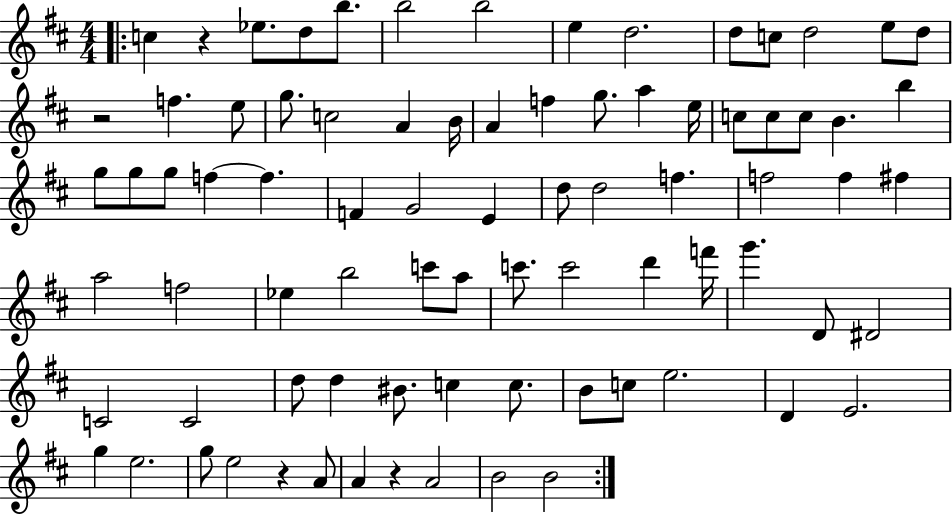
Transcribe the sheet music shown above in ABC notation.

X:1
T:
M:4/4
L:1/8
K:D
|: =c2 z2 _e3/2 d b3/2 | b4 b4 | e2 d6 | d =c d4 e d |
z4 =f3 e | g3/2 =c4 A2 B/2 | A2 =f2 g3/2 a2 e/2 | =c =c =c B3 b2 |
g g g =f2- =f3 | =F2 G4 E2 | d d4 =f3 | =f4 =f2 ^f2 |
a4 =f4 | _e2 b4 =c' a | =c'3/2 =c'4 d'2 =f'/2 | g'3 D ^D4 |
=C4 =C4 | d d2 ^B3/2 =c2 =c3/2 | B =c e6 | D2 E6 |
g2 e6 | g e4 z2 A | A2 z2 A4 | B4 B4 :|